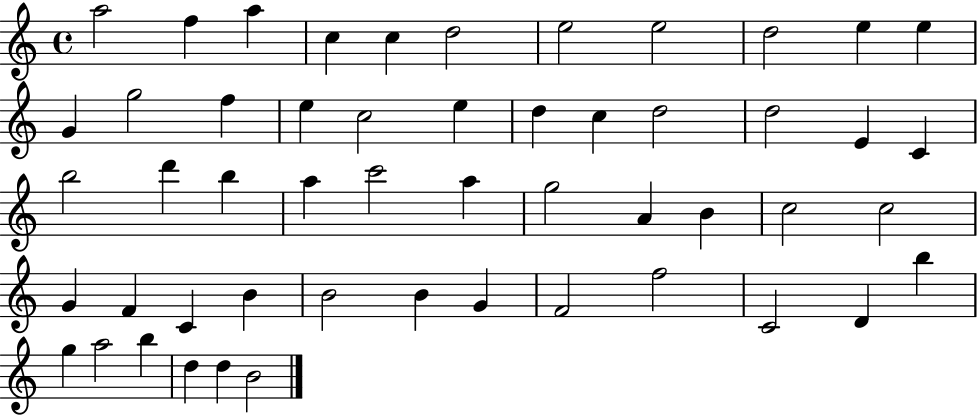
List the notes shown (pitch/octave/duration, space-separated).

A5/h F5/q A5/q C5/q C5/q D5/h E5/h E5/h D5/h E5/q E5/q G4/q G5/h F5/q E5/q C5/h E5/q D5/q C5/q D5/h D5/h E4/q C4/q B5/h D6/q B5/q A5/q C6/h A5/q G5/h A4/q B4/q C5/h C5/h G4/q F4/q C4/q B4/q B4/h B4/q G4/q F4/h F5/h C4/h D4/q B5/q G5/q A5/h B5/q D5/q D5/q B4/h